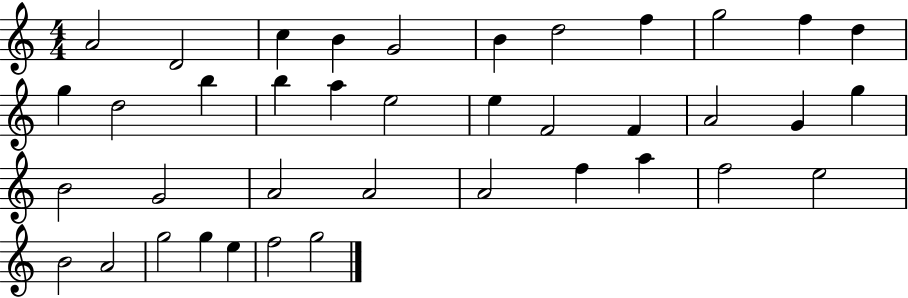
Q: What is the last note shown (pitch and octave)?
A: G5